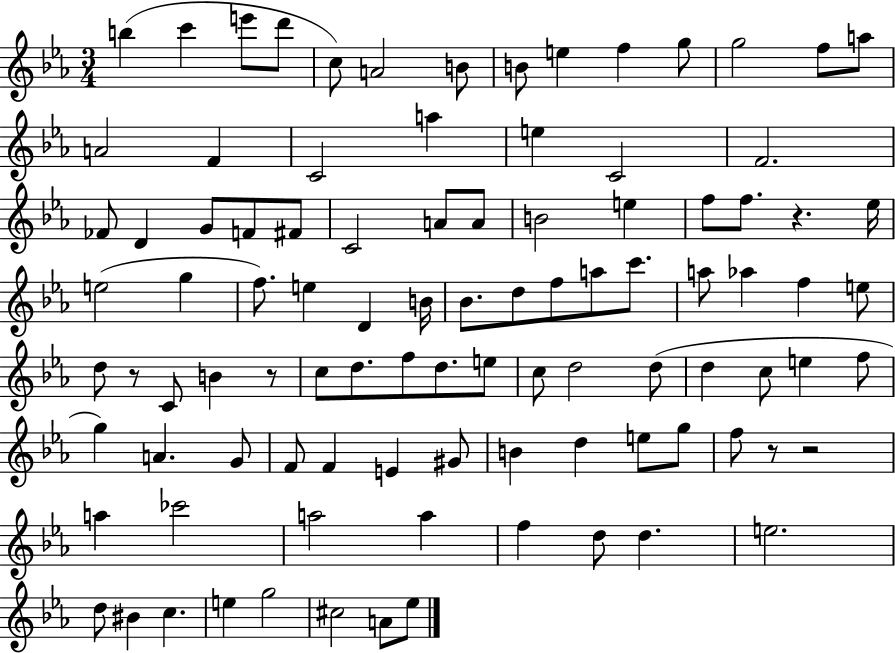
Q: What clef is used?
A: treble